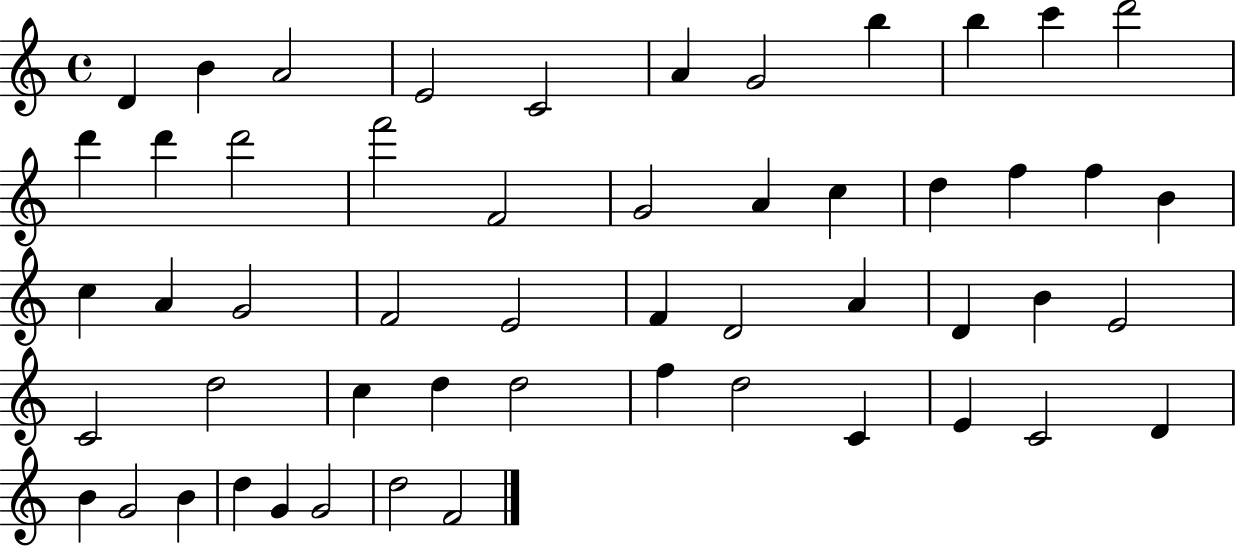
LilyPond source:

{
  \clef treble
  \time 4/4
  \defaultTimeSignature
  \key c \major
  d'4 b'4 a'2 | e'2 c'2 | a'4 g'2 b''4 | b''4 c'''4 d'''2 | \break d'''4 d'''4 d'''2 | f'''2 f'2 | g'2 a'4 c''4 | d''4 f''4 f''4 b'4 | \break c''4 a'4 g'2 | f'2 e'2 | f'4 d'2 a'4 | d'4 b'4 e'2 | \break c'2 d''2 | c''4 d''4 d''2 | f''4 d''2 c'4 | e'4 c'2 d'4 | \break b'4 g'2 b'4 | d''4 g'4 g'2 | d''2 f'2 | \bar "|."
}